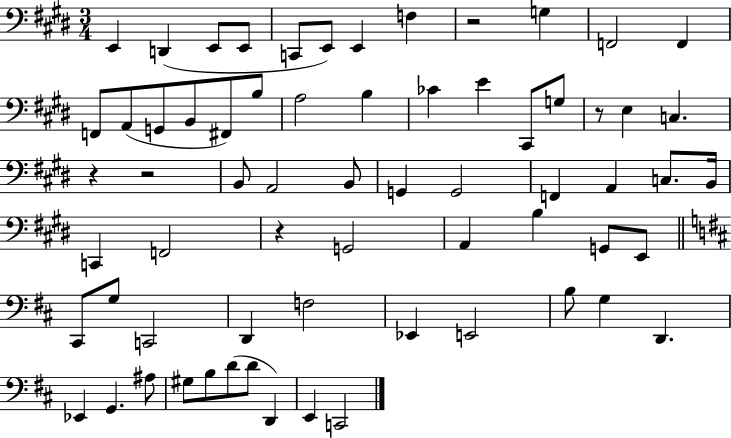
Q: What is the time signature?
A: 3/4